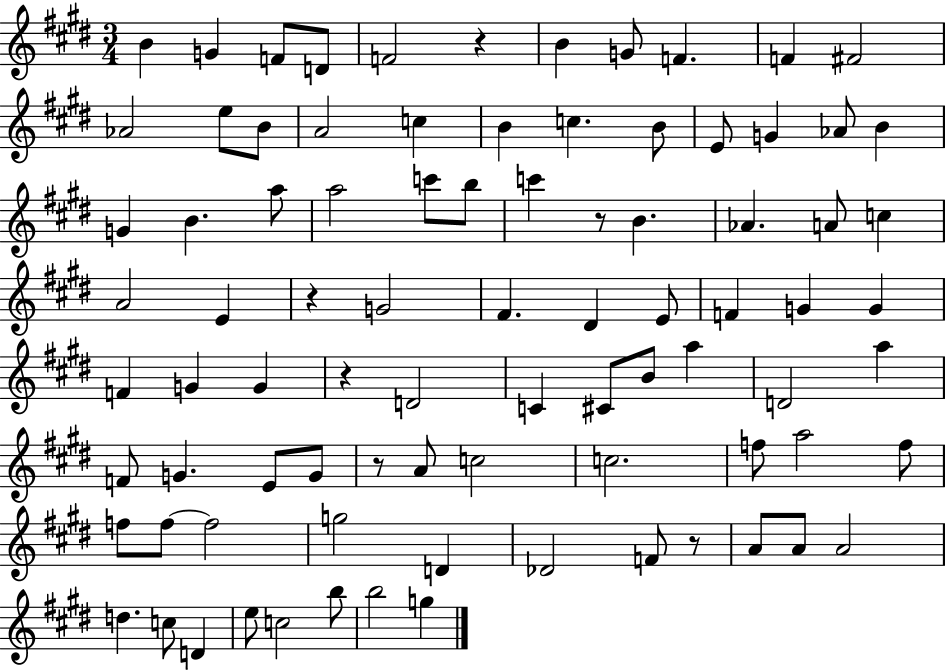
X:1
T:
M:3/4
L:1/8
K:E
B2 =G2 =F =D | =F4 z2 | B2 =G =F3 | =F2 ^F4 |
_A4 e B | A4 =c2 | B2 =c3 B | E =G2 _A B2 |
=G2 B3 a | a4 =c' b | =c'2 z B3 | _A3 =A =c2 |
A4 E2 | z2 =G4 | F3 D2 E | =F2 =G2 =G2 |
=F2 =G2 =G2 | z2 =D4 | =C2 ^C B a2 | =D4 a2 |
=F =G3 E =G | z A =c4 | =c6 | =f a4 =f |
=f =f- =f4 | =g4 =D2 | _D4 =F z | A A A4 |
=d3 =c =D2 | e =c4 b | b4 =g2 |]